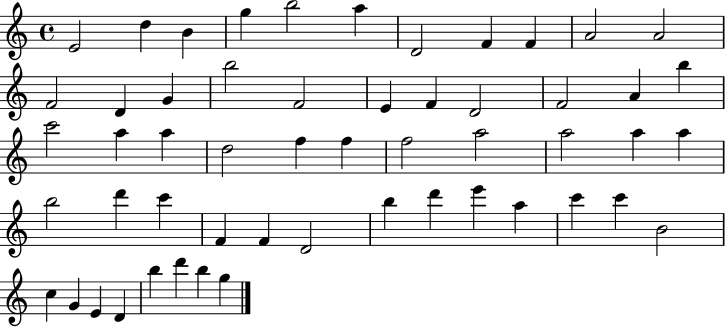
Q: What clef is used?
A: treble